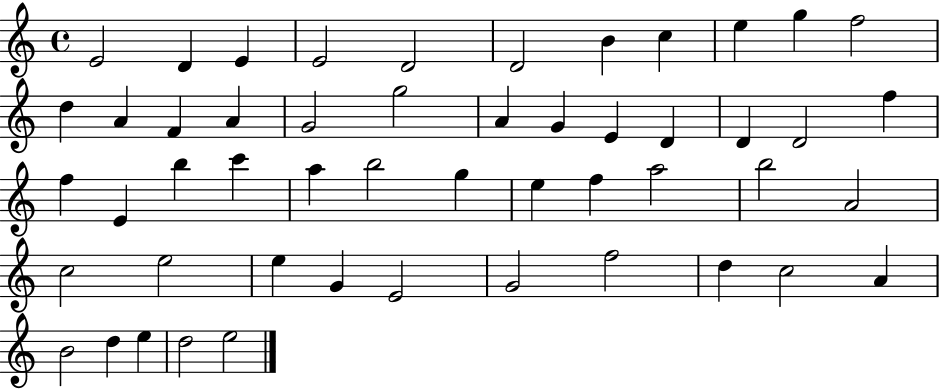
{
  \clef treble
  \time 4/4
  \defaultTimeSignature
  \key c \major
  e'2 d'4 e'4 | e'2 d'2 | d'2 b'4 c''4 | e''4 g''4 f''2 | \break d''4 a'4 f'4 a'4 | g'2 g''2 | a'4 g'4 e'4 d'4 | d'4 d'2 f''4 | \break f''4 e'4 b''4 c'''4 | a''4 b''2 g''4 | e''4 f''4 a''2 | b''2 a'2 | \break c''2 e''2 | e''4 g'4 e'2 | g'2 f''2 | d''4 c''2 a'4 | \break b'2 d''4 e''4 | d''2 e''2 | \bar "|."
}